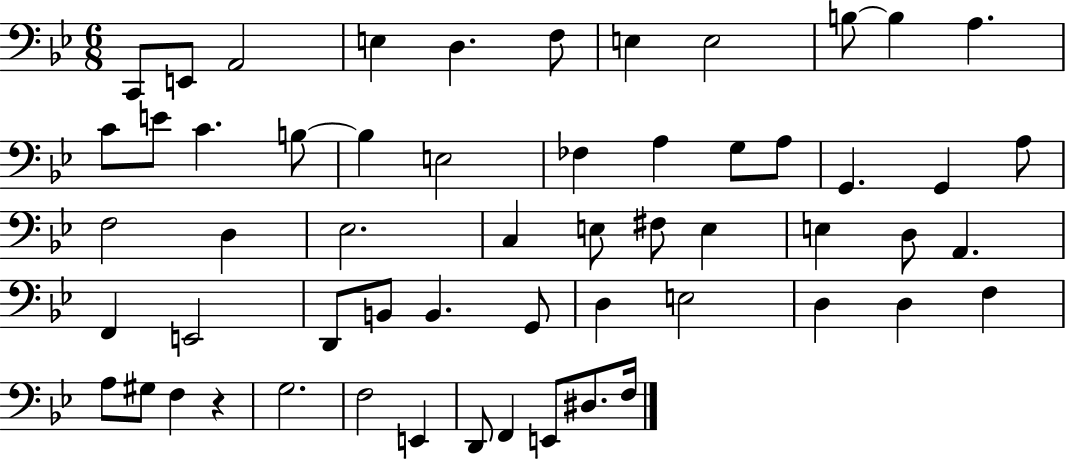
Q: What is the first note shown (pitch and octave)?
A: C2